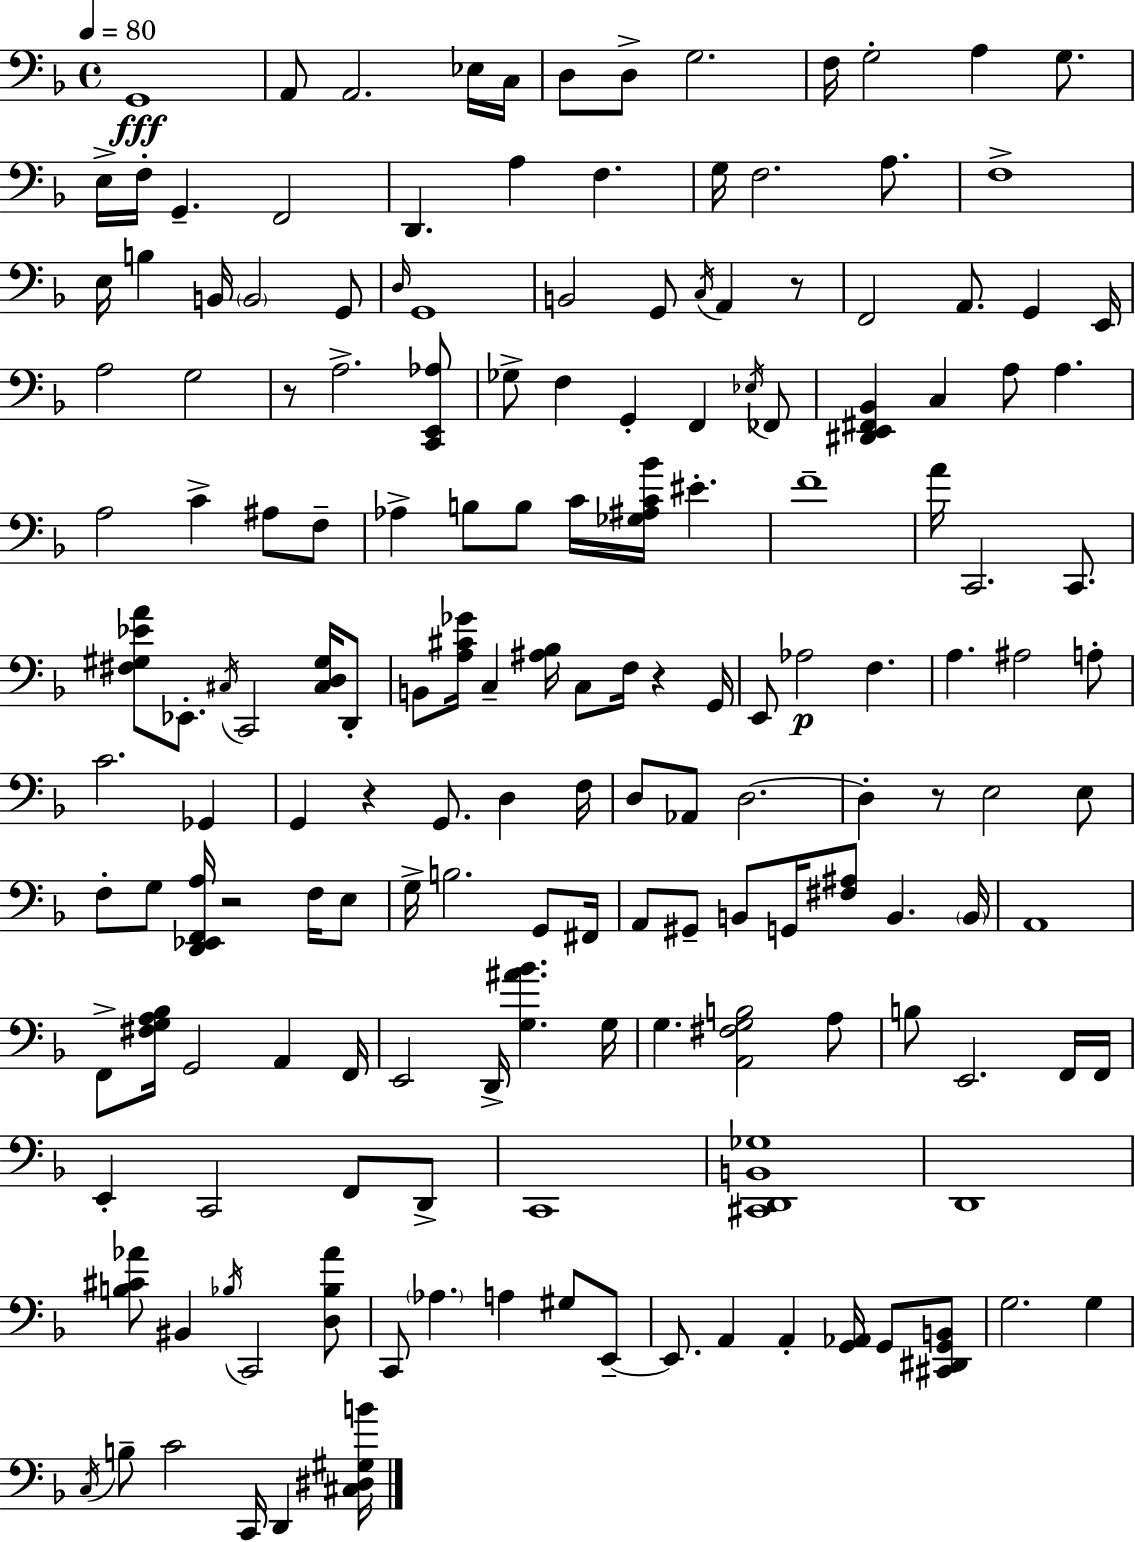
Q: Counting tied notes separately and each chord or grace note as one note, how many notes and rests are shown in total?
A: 167